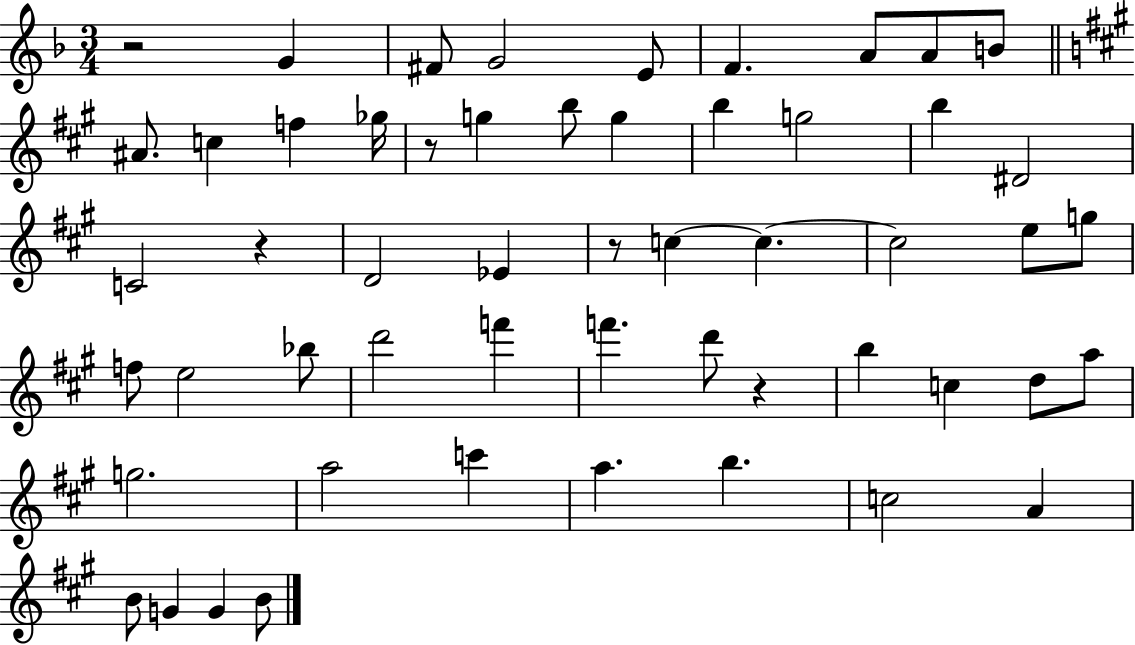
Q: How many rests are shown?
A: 5